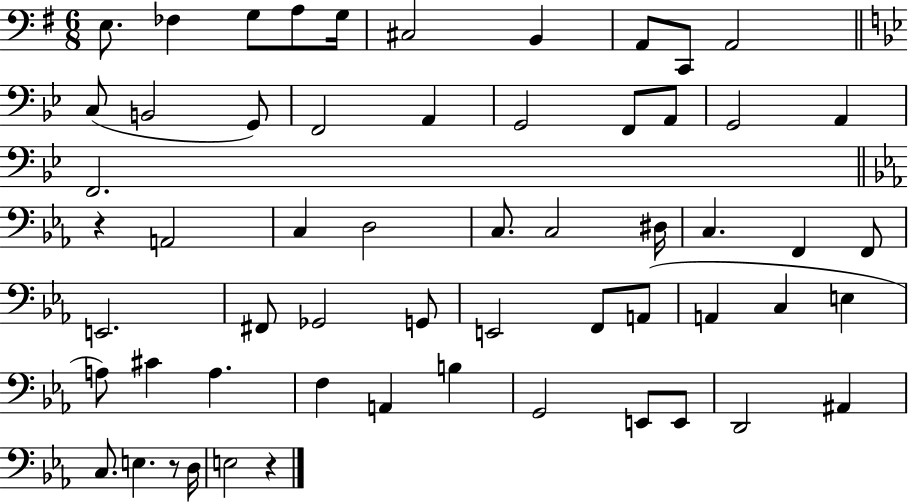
E3/e. Fb3/q G3/e A3/e G3/s C#3/h B2/q A2/e C2/e A2/h C3/e B2/h G2/e F2/h A2/q G2/h F2/e A2/e G2/h A2/q F2/h. R/q A2/h C3/q D3/h C3/e. C3/h D#3/s C3/q. F2/q F2/e E2/h. F#2/e Gb2/h G2/e E2/h F2/e A2/e A2/q C3/q E3/q A3/e C#4/q A3/q. F3/q A2/q B3/q G2/h E2/e E2/e D2/h A#2/q C3/e. E3/q. R/e D3/s E3/h R/q